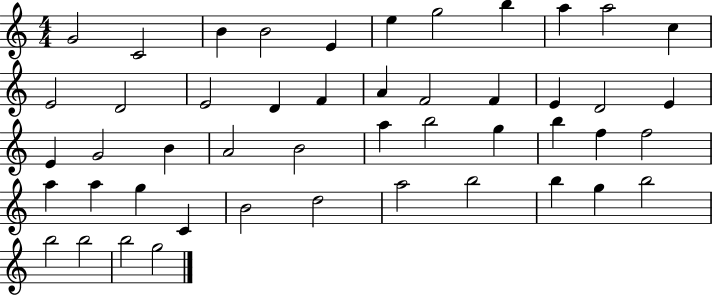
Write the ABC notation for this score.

X:1
T:
M:4/4
L:1/8
K:C
G4 C4 | B2 B4 E2 | e2 g4 b2 | a2 a4 c2 |
E4 D4 | E4 D2 F2 | A2 F4 F2 | E2 D4 E2 |
E2 G4 B2 | A4 B4 | a2 b4 g2 | b2 f2 f4 |
a2 a2 g2 C2 | B4 d4 | a4 b4 | b2 g2 b4 |
b4 b4 | b4 g4 |]